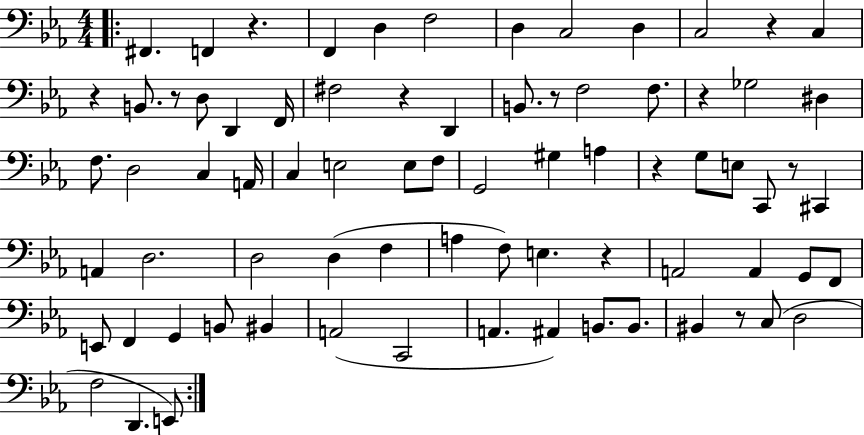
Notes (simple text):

F#2/q. F2/q R/q. F2/q D3/q F3/h D3/q C3/h D3/q C3/h R/q C3/q R/q B2/e. R/e D3/e D2/q F2/s F#3/h R/q D2/q B2/e. R/e F3/h F3/e. R/q Gb3/h D#3/q F3/e. D3/h C3/q A2/s C3/q E3/h E3/e F3/e G2/h G#3/q A3/q R/q G3/e E3/e C2/e R/e C#2/q A2/q D3/h. D3/h D3/q F3/q A3/q F3/e E3/q. R/q A2/h A2/q G2/e F2/e E2/e F2/q G2/q B2/e B#2/q A2/h C2/h A2/q. A#2/q B2/e. B2/e. B#2/q R/e C3/e D3/h F3/h D2/q. E2/e